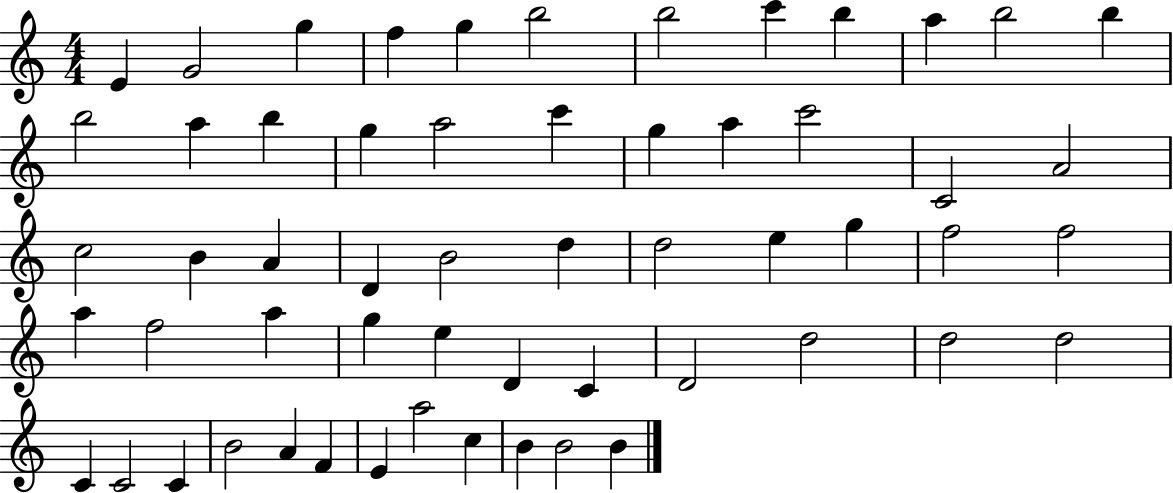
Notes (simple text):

E4/q G4/h G5/q F5/q G5/q B5/h B5/h C6/q B5/q A5/q B5/h B5/q B5/h A5/q B5/q G5/q A5/h C6/q G5/q A5/q C6/h C4/h A4/h C5/h B4/q A4/q D4/q B4/h D5/q D5/h E5/q G5/q F5/h F5/h A5/q F5/h A5/q G5/q E5/q D4/q C4/q D4/h D5/h D5/h D5/h C4/q C4/h C4/q B4/h A4/q F4/q E4/q A5/h C5/q B4/q B4/h B4/q